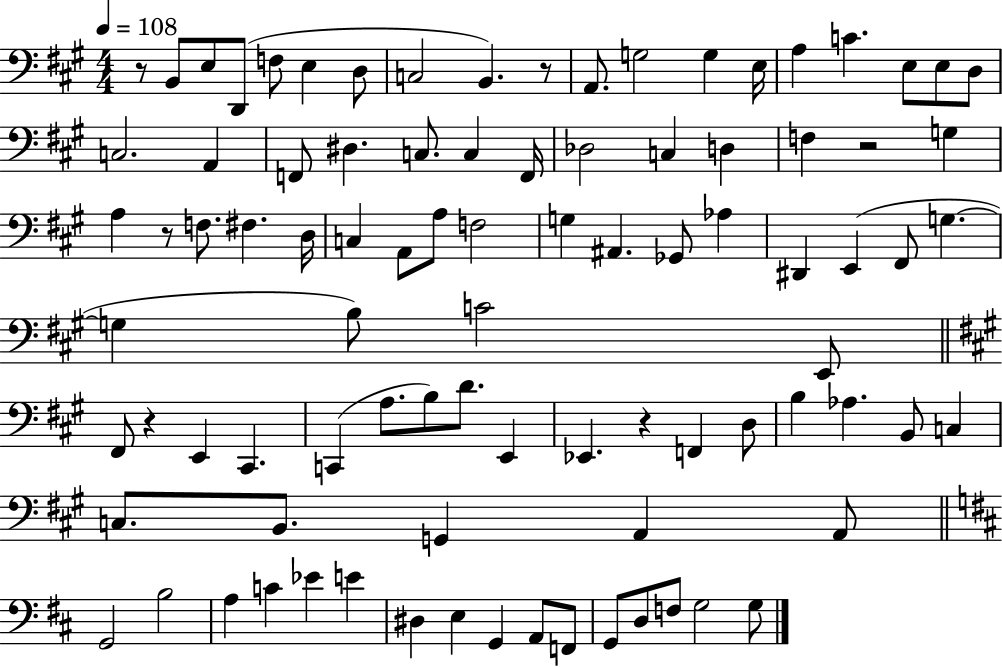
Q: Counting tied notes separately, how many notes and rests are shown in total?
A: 91